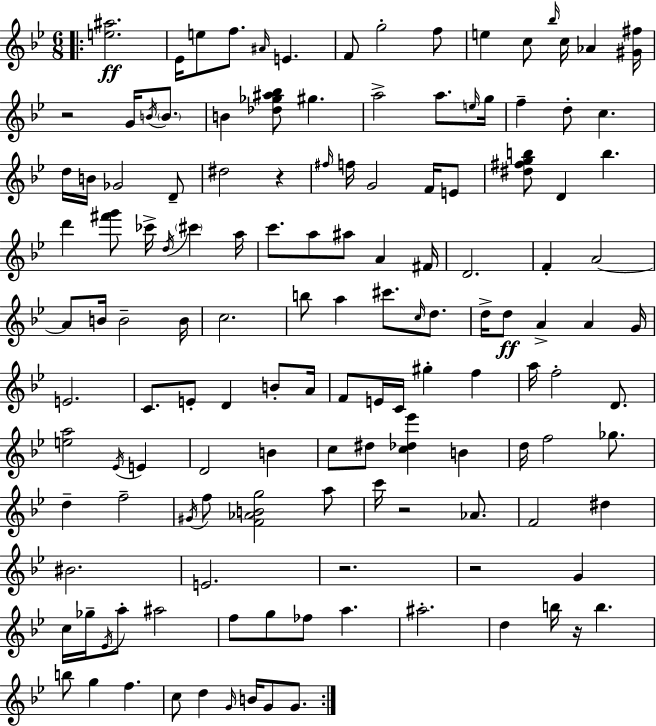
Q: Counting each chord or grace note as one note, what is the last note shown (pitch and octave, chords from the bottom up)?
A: G4